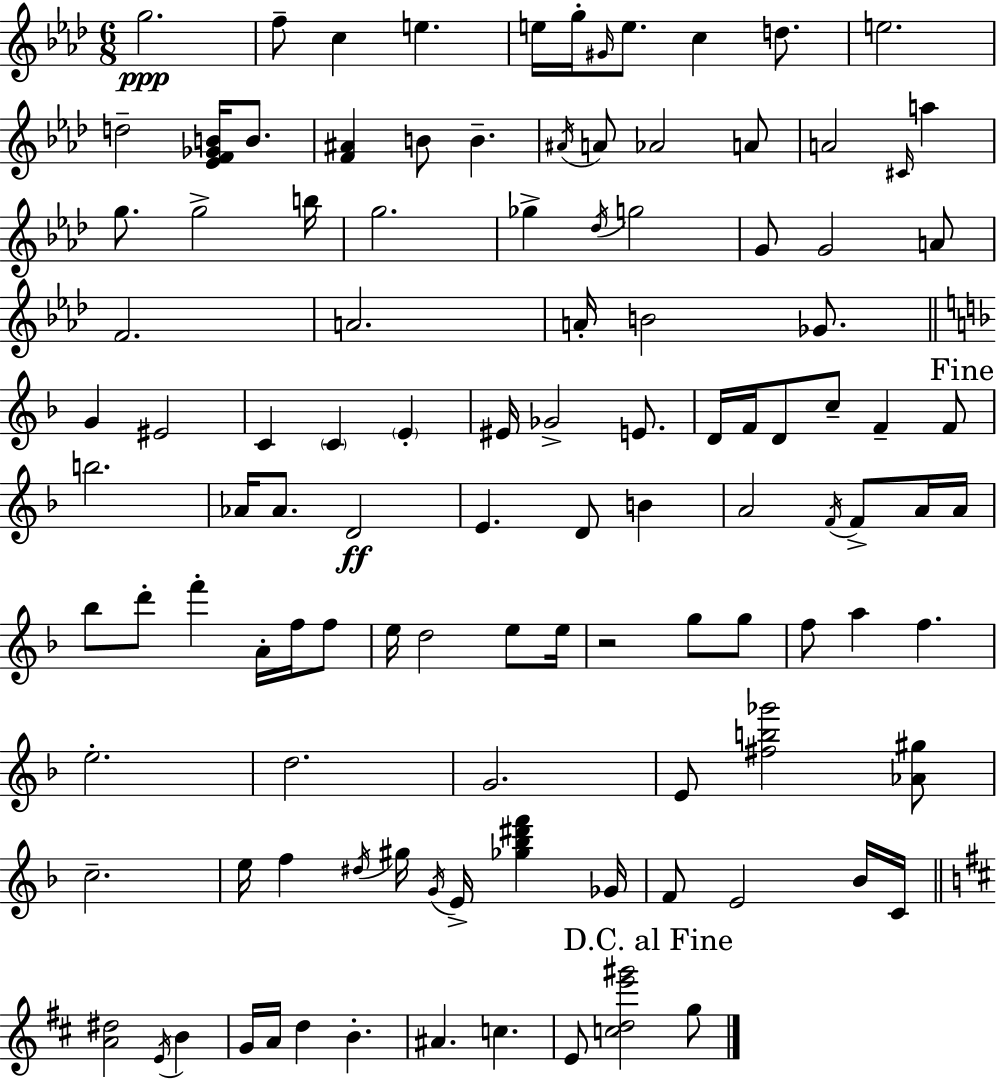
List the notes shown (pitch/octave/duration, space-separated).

G5/h. F5/e C5/q E5/q. E5/s G5/s {G#4/s} E5/e. C5/q D5/e. E5/h. D5/h [Eb4,F4,Gb4,B4]/s B4/e. [F4,A#4]/q B4/e B4/q. {A#4/s} A4/e Ab4/h A4/e A4/h {C#4/s} A5/q G5/e. G5/h B5/s G5/h. Gb5/q {Db5/s} G5/h G4/e G4/h A4/e F4/h. A4/h. A4/s B4/h Gb4/e. G4/q E#4/h C4/q C4/q E4/q E#4/s Gb4/h E4/e. D4/s F4/s D4/e C5/e F4/q F4/e B5/h. Ab4/s Ab4/e. D4/h E4/q. D4/e B4/q A4/h {F4/s} F4/e A4/s A4/s Bb5/e D6/e F6/q A4/s F5/s F5/e E5/s D5/h E5/e E5/s R/h G5/e G5/e F5/e A5/q F5/q. E5/h. D5/h. G4/h. E4/e [F#5,B5,Gb6]/h [Ab4,G#5]/e C5/h. E5/s F5/q {D#5/s} G#5/s {G4/s} E4/s [Gb5,Bb5,D#6,F6]/q Gb4/s F4/e E4/h Bb4/s C4/s [A4,D#5]/h {E4/s} B4/q G4/s A4/s D5/q B4/q. A#4/q. C5/q. E4/e [C5,D5,E6,G#6]/h G5/e